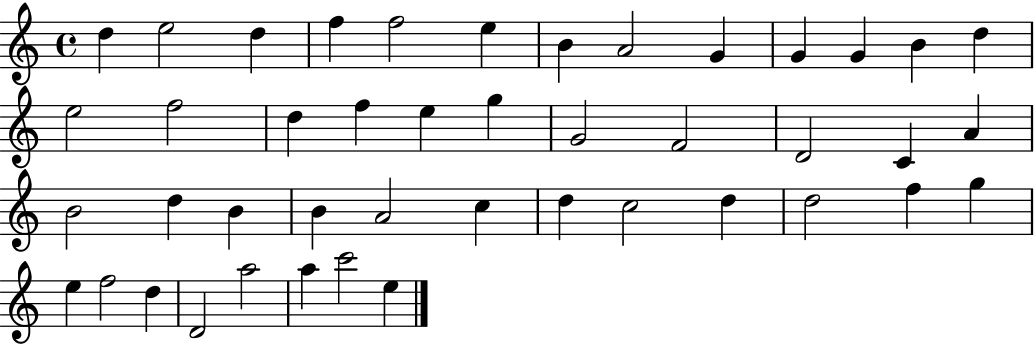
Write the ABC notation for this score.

X:1
T:
M:C
L:1/8
K:C
d2 e4 d2 | f2 f4 e2 | B2 A4 G2 | G2 G2 B2 d2 |
e4 f4 | d2 f2 e2 g2 | G4 F4 | D4 C2 A2 |
B4 d2 B2 | B2 A4 c2 | d2 c4 d2 | d4 f2 g2 |
e2 f4 d2 | D4 a4 | a2 c'4 e2 |]